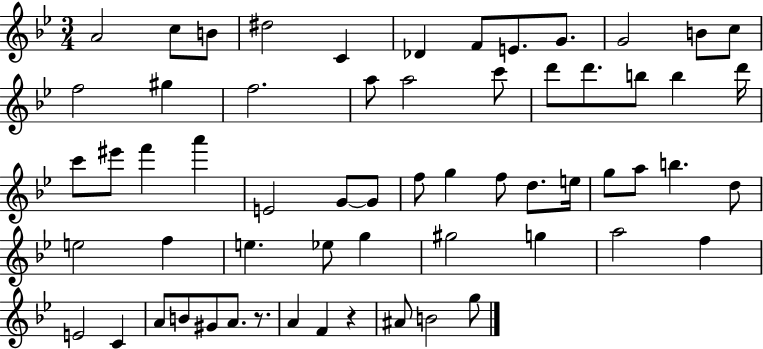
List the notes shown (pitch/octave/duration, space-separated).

A4/h C5/e B4/e D#5/h C4/q Db4/q F4/e E4/e. G4/e. G4/h B4/e C5/e F5/h G#5/q F5/h. A5/e A5/h C6/e D6/e D6/e. B5/e B5/q D6/s C6/e E#6/e F6/q A6/q E4/h G4/e G4/e F5/e G5/q F5/e D5/e. E5/s G5/e A5/e B5/q. D5/e E5/h F5/q E5/q. Eb5/e G5/q G#5/h G5/q A5/h F5/q E4/h C4/q A4/e B4/e G#4/e A4/e. R/e. A4/q F4/q R/q A#4/e B4/h G5/e